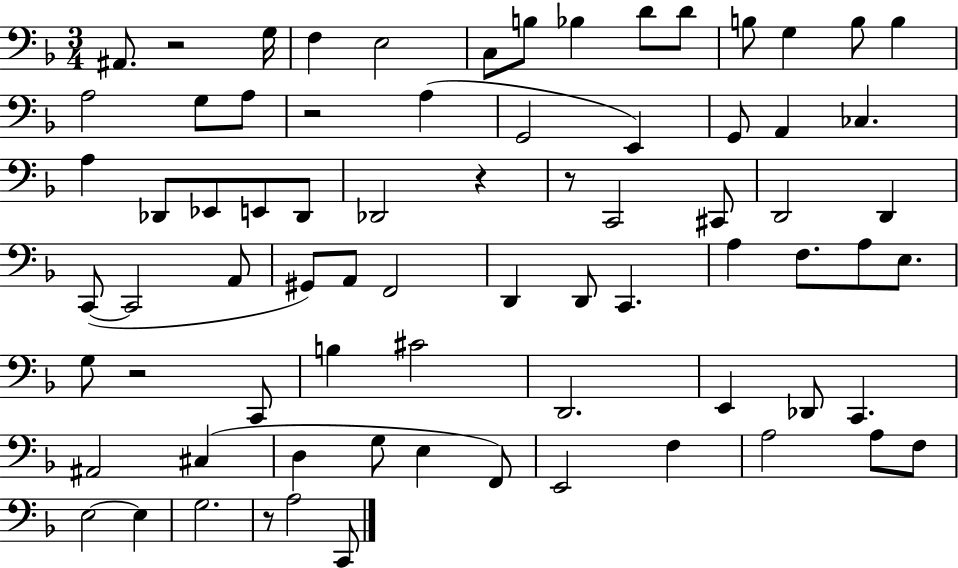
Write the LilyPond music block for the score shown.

{
  \clef bass
  \numericTimeSignature
  \time 3/4
  \key f \major
  ais,8. r2 g16 | f4 e2 | c8 b8 bes4 d'8 d'8 | b8 g4 b8 b4 | \break a2 g8 a8 | r2 a4( | g,2 e,4) | g,8 a,4 ces4. | \break a4 des,8 ees,8 e,8 des,8 | des,2 r4 | r8 c,2 cis,8 | d,2 d,4 | \break c,8~( c,2 a,8 | gis,8) a,8 f,2 | d,4 d,8 c,4. | a4 f8. a8 e8. | \break g8 r2 c,8 | b4 cis'2 | d,2. | e,4 des,8 c,4. | \break ais,2 cis4( | d4 g8 e4 f,8) | e,2 f4 | a2 a8 f8 | \break e2~ e4 | g2. | r8 a2 c,8 | \bar "|."
}